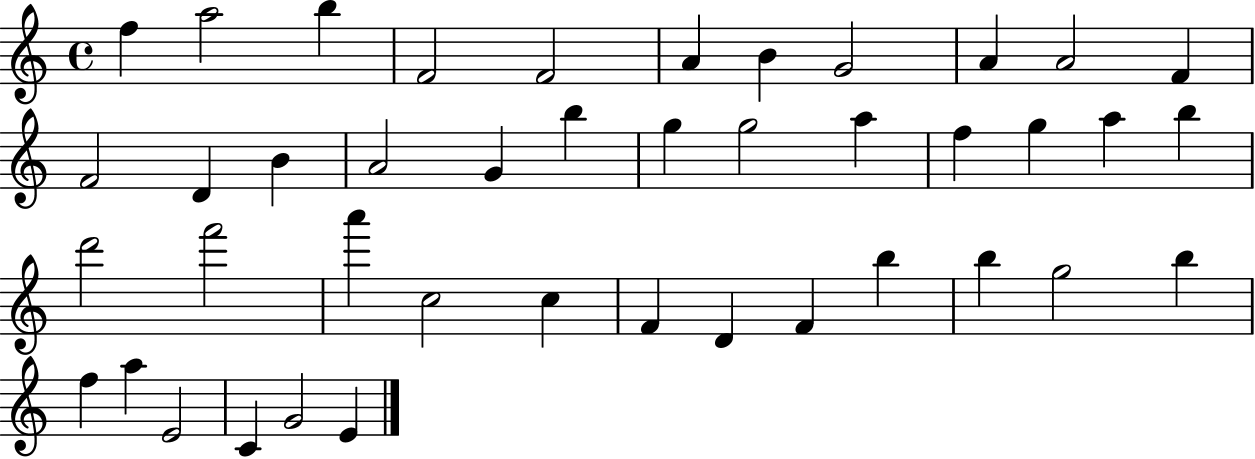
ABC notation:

X:1
T:
M:C
L:1/8
K:C
f2 a4 b2 | F4 F4 | A2 B2 G4 | A2 A4 F2 |
F4 D2 B2 | A4 G2 b2 | g2 g4 a2 | f2 g2 a2 b2 |
d'4 f'4 | a'2 c4 c2 | F2 D2 F2 b2 | b2 g4 b2 |
f2 a2 E4 | C2 G4 E2 |]